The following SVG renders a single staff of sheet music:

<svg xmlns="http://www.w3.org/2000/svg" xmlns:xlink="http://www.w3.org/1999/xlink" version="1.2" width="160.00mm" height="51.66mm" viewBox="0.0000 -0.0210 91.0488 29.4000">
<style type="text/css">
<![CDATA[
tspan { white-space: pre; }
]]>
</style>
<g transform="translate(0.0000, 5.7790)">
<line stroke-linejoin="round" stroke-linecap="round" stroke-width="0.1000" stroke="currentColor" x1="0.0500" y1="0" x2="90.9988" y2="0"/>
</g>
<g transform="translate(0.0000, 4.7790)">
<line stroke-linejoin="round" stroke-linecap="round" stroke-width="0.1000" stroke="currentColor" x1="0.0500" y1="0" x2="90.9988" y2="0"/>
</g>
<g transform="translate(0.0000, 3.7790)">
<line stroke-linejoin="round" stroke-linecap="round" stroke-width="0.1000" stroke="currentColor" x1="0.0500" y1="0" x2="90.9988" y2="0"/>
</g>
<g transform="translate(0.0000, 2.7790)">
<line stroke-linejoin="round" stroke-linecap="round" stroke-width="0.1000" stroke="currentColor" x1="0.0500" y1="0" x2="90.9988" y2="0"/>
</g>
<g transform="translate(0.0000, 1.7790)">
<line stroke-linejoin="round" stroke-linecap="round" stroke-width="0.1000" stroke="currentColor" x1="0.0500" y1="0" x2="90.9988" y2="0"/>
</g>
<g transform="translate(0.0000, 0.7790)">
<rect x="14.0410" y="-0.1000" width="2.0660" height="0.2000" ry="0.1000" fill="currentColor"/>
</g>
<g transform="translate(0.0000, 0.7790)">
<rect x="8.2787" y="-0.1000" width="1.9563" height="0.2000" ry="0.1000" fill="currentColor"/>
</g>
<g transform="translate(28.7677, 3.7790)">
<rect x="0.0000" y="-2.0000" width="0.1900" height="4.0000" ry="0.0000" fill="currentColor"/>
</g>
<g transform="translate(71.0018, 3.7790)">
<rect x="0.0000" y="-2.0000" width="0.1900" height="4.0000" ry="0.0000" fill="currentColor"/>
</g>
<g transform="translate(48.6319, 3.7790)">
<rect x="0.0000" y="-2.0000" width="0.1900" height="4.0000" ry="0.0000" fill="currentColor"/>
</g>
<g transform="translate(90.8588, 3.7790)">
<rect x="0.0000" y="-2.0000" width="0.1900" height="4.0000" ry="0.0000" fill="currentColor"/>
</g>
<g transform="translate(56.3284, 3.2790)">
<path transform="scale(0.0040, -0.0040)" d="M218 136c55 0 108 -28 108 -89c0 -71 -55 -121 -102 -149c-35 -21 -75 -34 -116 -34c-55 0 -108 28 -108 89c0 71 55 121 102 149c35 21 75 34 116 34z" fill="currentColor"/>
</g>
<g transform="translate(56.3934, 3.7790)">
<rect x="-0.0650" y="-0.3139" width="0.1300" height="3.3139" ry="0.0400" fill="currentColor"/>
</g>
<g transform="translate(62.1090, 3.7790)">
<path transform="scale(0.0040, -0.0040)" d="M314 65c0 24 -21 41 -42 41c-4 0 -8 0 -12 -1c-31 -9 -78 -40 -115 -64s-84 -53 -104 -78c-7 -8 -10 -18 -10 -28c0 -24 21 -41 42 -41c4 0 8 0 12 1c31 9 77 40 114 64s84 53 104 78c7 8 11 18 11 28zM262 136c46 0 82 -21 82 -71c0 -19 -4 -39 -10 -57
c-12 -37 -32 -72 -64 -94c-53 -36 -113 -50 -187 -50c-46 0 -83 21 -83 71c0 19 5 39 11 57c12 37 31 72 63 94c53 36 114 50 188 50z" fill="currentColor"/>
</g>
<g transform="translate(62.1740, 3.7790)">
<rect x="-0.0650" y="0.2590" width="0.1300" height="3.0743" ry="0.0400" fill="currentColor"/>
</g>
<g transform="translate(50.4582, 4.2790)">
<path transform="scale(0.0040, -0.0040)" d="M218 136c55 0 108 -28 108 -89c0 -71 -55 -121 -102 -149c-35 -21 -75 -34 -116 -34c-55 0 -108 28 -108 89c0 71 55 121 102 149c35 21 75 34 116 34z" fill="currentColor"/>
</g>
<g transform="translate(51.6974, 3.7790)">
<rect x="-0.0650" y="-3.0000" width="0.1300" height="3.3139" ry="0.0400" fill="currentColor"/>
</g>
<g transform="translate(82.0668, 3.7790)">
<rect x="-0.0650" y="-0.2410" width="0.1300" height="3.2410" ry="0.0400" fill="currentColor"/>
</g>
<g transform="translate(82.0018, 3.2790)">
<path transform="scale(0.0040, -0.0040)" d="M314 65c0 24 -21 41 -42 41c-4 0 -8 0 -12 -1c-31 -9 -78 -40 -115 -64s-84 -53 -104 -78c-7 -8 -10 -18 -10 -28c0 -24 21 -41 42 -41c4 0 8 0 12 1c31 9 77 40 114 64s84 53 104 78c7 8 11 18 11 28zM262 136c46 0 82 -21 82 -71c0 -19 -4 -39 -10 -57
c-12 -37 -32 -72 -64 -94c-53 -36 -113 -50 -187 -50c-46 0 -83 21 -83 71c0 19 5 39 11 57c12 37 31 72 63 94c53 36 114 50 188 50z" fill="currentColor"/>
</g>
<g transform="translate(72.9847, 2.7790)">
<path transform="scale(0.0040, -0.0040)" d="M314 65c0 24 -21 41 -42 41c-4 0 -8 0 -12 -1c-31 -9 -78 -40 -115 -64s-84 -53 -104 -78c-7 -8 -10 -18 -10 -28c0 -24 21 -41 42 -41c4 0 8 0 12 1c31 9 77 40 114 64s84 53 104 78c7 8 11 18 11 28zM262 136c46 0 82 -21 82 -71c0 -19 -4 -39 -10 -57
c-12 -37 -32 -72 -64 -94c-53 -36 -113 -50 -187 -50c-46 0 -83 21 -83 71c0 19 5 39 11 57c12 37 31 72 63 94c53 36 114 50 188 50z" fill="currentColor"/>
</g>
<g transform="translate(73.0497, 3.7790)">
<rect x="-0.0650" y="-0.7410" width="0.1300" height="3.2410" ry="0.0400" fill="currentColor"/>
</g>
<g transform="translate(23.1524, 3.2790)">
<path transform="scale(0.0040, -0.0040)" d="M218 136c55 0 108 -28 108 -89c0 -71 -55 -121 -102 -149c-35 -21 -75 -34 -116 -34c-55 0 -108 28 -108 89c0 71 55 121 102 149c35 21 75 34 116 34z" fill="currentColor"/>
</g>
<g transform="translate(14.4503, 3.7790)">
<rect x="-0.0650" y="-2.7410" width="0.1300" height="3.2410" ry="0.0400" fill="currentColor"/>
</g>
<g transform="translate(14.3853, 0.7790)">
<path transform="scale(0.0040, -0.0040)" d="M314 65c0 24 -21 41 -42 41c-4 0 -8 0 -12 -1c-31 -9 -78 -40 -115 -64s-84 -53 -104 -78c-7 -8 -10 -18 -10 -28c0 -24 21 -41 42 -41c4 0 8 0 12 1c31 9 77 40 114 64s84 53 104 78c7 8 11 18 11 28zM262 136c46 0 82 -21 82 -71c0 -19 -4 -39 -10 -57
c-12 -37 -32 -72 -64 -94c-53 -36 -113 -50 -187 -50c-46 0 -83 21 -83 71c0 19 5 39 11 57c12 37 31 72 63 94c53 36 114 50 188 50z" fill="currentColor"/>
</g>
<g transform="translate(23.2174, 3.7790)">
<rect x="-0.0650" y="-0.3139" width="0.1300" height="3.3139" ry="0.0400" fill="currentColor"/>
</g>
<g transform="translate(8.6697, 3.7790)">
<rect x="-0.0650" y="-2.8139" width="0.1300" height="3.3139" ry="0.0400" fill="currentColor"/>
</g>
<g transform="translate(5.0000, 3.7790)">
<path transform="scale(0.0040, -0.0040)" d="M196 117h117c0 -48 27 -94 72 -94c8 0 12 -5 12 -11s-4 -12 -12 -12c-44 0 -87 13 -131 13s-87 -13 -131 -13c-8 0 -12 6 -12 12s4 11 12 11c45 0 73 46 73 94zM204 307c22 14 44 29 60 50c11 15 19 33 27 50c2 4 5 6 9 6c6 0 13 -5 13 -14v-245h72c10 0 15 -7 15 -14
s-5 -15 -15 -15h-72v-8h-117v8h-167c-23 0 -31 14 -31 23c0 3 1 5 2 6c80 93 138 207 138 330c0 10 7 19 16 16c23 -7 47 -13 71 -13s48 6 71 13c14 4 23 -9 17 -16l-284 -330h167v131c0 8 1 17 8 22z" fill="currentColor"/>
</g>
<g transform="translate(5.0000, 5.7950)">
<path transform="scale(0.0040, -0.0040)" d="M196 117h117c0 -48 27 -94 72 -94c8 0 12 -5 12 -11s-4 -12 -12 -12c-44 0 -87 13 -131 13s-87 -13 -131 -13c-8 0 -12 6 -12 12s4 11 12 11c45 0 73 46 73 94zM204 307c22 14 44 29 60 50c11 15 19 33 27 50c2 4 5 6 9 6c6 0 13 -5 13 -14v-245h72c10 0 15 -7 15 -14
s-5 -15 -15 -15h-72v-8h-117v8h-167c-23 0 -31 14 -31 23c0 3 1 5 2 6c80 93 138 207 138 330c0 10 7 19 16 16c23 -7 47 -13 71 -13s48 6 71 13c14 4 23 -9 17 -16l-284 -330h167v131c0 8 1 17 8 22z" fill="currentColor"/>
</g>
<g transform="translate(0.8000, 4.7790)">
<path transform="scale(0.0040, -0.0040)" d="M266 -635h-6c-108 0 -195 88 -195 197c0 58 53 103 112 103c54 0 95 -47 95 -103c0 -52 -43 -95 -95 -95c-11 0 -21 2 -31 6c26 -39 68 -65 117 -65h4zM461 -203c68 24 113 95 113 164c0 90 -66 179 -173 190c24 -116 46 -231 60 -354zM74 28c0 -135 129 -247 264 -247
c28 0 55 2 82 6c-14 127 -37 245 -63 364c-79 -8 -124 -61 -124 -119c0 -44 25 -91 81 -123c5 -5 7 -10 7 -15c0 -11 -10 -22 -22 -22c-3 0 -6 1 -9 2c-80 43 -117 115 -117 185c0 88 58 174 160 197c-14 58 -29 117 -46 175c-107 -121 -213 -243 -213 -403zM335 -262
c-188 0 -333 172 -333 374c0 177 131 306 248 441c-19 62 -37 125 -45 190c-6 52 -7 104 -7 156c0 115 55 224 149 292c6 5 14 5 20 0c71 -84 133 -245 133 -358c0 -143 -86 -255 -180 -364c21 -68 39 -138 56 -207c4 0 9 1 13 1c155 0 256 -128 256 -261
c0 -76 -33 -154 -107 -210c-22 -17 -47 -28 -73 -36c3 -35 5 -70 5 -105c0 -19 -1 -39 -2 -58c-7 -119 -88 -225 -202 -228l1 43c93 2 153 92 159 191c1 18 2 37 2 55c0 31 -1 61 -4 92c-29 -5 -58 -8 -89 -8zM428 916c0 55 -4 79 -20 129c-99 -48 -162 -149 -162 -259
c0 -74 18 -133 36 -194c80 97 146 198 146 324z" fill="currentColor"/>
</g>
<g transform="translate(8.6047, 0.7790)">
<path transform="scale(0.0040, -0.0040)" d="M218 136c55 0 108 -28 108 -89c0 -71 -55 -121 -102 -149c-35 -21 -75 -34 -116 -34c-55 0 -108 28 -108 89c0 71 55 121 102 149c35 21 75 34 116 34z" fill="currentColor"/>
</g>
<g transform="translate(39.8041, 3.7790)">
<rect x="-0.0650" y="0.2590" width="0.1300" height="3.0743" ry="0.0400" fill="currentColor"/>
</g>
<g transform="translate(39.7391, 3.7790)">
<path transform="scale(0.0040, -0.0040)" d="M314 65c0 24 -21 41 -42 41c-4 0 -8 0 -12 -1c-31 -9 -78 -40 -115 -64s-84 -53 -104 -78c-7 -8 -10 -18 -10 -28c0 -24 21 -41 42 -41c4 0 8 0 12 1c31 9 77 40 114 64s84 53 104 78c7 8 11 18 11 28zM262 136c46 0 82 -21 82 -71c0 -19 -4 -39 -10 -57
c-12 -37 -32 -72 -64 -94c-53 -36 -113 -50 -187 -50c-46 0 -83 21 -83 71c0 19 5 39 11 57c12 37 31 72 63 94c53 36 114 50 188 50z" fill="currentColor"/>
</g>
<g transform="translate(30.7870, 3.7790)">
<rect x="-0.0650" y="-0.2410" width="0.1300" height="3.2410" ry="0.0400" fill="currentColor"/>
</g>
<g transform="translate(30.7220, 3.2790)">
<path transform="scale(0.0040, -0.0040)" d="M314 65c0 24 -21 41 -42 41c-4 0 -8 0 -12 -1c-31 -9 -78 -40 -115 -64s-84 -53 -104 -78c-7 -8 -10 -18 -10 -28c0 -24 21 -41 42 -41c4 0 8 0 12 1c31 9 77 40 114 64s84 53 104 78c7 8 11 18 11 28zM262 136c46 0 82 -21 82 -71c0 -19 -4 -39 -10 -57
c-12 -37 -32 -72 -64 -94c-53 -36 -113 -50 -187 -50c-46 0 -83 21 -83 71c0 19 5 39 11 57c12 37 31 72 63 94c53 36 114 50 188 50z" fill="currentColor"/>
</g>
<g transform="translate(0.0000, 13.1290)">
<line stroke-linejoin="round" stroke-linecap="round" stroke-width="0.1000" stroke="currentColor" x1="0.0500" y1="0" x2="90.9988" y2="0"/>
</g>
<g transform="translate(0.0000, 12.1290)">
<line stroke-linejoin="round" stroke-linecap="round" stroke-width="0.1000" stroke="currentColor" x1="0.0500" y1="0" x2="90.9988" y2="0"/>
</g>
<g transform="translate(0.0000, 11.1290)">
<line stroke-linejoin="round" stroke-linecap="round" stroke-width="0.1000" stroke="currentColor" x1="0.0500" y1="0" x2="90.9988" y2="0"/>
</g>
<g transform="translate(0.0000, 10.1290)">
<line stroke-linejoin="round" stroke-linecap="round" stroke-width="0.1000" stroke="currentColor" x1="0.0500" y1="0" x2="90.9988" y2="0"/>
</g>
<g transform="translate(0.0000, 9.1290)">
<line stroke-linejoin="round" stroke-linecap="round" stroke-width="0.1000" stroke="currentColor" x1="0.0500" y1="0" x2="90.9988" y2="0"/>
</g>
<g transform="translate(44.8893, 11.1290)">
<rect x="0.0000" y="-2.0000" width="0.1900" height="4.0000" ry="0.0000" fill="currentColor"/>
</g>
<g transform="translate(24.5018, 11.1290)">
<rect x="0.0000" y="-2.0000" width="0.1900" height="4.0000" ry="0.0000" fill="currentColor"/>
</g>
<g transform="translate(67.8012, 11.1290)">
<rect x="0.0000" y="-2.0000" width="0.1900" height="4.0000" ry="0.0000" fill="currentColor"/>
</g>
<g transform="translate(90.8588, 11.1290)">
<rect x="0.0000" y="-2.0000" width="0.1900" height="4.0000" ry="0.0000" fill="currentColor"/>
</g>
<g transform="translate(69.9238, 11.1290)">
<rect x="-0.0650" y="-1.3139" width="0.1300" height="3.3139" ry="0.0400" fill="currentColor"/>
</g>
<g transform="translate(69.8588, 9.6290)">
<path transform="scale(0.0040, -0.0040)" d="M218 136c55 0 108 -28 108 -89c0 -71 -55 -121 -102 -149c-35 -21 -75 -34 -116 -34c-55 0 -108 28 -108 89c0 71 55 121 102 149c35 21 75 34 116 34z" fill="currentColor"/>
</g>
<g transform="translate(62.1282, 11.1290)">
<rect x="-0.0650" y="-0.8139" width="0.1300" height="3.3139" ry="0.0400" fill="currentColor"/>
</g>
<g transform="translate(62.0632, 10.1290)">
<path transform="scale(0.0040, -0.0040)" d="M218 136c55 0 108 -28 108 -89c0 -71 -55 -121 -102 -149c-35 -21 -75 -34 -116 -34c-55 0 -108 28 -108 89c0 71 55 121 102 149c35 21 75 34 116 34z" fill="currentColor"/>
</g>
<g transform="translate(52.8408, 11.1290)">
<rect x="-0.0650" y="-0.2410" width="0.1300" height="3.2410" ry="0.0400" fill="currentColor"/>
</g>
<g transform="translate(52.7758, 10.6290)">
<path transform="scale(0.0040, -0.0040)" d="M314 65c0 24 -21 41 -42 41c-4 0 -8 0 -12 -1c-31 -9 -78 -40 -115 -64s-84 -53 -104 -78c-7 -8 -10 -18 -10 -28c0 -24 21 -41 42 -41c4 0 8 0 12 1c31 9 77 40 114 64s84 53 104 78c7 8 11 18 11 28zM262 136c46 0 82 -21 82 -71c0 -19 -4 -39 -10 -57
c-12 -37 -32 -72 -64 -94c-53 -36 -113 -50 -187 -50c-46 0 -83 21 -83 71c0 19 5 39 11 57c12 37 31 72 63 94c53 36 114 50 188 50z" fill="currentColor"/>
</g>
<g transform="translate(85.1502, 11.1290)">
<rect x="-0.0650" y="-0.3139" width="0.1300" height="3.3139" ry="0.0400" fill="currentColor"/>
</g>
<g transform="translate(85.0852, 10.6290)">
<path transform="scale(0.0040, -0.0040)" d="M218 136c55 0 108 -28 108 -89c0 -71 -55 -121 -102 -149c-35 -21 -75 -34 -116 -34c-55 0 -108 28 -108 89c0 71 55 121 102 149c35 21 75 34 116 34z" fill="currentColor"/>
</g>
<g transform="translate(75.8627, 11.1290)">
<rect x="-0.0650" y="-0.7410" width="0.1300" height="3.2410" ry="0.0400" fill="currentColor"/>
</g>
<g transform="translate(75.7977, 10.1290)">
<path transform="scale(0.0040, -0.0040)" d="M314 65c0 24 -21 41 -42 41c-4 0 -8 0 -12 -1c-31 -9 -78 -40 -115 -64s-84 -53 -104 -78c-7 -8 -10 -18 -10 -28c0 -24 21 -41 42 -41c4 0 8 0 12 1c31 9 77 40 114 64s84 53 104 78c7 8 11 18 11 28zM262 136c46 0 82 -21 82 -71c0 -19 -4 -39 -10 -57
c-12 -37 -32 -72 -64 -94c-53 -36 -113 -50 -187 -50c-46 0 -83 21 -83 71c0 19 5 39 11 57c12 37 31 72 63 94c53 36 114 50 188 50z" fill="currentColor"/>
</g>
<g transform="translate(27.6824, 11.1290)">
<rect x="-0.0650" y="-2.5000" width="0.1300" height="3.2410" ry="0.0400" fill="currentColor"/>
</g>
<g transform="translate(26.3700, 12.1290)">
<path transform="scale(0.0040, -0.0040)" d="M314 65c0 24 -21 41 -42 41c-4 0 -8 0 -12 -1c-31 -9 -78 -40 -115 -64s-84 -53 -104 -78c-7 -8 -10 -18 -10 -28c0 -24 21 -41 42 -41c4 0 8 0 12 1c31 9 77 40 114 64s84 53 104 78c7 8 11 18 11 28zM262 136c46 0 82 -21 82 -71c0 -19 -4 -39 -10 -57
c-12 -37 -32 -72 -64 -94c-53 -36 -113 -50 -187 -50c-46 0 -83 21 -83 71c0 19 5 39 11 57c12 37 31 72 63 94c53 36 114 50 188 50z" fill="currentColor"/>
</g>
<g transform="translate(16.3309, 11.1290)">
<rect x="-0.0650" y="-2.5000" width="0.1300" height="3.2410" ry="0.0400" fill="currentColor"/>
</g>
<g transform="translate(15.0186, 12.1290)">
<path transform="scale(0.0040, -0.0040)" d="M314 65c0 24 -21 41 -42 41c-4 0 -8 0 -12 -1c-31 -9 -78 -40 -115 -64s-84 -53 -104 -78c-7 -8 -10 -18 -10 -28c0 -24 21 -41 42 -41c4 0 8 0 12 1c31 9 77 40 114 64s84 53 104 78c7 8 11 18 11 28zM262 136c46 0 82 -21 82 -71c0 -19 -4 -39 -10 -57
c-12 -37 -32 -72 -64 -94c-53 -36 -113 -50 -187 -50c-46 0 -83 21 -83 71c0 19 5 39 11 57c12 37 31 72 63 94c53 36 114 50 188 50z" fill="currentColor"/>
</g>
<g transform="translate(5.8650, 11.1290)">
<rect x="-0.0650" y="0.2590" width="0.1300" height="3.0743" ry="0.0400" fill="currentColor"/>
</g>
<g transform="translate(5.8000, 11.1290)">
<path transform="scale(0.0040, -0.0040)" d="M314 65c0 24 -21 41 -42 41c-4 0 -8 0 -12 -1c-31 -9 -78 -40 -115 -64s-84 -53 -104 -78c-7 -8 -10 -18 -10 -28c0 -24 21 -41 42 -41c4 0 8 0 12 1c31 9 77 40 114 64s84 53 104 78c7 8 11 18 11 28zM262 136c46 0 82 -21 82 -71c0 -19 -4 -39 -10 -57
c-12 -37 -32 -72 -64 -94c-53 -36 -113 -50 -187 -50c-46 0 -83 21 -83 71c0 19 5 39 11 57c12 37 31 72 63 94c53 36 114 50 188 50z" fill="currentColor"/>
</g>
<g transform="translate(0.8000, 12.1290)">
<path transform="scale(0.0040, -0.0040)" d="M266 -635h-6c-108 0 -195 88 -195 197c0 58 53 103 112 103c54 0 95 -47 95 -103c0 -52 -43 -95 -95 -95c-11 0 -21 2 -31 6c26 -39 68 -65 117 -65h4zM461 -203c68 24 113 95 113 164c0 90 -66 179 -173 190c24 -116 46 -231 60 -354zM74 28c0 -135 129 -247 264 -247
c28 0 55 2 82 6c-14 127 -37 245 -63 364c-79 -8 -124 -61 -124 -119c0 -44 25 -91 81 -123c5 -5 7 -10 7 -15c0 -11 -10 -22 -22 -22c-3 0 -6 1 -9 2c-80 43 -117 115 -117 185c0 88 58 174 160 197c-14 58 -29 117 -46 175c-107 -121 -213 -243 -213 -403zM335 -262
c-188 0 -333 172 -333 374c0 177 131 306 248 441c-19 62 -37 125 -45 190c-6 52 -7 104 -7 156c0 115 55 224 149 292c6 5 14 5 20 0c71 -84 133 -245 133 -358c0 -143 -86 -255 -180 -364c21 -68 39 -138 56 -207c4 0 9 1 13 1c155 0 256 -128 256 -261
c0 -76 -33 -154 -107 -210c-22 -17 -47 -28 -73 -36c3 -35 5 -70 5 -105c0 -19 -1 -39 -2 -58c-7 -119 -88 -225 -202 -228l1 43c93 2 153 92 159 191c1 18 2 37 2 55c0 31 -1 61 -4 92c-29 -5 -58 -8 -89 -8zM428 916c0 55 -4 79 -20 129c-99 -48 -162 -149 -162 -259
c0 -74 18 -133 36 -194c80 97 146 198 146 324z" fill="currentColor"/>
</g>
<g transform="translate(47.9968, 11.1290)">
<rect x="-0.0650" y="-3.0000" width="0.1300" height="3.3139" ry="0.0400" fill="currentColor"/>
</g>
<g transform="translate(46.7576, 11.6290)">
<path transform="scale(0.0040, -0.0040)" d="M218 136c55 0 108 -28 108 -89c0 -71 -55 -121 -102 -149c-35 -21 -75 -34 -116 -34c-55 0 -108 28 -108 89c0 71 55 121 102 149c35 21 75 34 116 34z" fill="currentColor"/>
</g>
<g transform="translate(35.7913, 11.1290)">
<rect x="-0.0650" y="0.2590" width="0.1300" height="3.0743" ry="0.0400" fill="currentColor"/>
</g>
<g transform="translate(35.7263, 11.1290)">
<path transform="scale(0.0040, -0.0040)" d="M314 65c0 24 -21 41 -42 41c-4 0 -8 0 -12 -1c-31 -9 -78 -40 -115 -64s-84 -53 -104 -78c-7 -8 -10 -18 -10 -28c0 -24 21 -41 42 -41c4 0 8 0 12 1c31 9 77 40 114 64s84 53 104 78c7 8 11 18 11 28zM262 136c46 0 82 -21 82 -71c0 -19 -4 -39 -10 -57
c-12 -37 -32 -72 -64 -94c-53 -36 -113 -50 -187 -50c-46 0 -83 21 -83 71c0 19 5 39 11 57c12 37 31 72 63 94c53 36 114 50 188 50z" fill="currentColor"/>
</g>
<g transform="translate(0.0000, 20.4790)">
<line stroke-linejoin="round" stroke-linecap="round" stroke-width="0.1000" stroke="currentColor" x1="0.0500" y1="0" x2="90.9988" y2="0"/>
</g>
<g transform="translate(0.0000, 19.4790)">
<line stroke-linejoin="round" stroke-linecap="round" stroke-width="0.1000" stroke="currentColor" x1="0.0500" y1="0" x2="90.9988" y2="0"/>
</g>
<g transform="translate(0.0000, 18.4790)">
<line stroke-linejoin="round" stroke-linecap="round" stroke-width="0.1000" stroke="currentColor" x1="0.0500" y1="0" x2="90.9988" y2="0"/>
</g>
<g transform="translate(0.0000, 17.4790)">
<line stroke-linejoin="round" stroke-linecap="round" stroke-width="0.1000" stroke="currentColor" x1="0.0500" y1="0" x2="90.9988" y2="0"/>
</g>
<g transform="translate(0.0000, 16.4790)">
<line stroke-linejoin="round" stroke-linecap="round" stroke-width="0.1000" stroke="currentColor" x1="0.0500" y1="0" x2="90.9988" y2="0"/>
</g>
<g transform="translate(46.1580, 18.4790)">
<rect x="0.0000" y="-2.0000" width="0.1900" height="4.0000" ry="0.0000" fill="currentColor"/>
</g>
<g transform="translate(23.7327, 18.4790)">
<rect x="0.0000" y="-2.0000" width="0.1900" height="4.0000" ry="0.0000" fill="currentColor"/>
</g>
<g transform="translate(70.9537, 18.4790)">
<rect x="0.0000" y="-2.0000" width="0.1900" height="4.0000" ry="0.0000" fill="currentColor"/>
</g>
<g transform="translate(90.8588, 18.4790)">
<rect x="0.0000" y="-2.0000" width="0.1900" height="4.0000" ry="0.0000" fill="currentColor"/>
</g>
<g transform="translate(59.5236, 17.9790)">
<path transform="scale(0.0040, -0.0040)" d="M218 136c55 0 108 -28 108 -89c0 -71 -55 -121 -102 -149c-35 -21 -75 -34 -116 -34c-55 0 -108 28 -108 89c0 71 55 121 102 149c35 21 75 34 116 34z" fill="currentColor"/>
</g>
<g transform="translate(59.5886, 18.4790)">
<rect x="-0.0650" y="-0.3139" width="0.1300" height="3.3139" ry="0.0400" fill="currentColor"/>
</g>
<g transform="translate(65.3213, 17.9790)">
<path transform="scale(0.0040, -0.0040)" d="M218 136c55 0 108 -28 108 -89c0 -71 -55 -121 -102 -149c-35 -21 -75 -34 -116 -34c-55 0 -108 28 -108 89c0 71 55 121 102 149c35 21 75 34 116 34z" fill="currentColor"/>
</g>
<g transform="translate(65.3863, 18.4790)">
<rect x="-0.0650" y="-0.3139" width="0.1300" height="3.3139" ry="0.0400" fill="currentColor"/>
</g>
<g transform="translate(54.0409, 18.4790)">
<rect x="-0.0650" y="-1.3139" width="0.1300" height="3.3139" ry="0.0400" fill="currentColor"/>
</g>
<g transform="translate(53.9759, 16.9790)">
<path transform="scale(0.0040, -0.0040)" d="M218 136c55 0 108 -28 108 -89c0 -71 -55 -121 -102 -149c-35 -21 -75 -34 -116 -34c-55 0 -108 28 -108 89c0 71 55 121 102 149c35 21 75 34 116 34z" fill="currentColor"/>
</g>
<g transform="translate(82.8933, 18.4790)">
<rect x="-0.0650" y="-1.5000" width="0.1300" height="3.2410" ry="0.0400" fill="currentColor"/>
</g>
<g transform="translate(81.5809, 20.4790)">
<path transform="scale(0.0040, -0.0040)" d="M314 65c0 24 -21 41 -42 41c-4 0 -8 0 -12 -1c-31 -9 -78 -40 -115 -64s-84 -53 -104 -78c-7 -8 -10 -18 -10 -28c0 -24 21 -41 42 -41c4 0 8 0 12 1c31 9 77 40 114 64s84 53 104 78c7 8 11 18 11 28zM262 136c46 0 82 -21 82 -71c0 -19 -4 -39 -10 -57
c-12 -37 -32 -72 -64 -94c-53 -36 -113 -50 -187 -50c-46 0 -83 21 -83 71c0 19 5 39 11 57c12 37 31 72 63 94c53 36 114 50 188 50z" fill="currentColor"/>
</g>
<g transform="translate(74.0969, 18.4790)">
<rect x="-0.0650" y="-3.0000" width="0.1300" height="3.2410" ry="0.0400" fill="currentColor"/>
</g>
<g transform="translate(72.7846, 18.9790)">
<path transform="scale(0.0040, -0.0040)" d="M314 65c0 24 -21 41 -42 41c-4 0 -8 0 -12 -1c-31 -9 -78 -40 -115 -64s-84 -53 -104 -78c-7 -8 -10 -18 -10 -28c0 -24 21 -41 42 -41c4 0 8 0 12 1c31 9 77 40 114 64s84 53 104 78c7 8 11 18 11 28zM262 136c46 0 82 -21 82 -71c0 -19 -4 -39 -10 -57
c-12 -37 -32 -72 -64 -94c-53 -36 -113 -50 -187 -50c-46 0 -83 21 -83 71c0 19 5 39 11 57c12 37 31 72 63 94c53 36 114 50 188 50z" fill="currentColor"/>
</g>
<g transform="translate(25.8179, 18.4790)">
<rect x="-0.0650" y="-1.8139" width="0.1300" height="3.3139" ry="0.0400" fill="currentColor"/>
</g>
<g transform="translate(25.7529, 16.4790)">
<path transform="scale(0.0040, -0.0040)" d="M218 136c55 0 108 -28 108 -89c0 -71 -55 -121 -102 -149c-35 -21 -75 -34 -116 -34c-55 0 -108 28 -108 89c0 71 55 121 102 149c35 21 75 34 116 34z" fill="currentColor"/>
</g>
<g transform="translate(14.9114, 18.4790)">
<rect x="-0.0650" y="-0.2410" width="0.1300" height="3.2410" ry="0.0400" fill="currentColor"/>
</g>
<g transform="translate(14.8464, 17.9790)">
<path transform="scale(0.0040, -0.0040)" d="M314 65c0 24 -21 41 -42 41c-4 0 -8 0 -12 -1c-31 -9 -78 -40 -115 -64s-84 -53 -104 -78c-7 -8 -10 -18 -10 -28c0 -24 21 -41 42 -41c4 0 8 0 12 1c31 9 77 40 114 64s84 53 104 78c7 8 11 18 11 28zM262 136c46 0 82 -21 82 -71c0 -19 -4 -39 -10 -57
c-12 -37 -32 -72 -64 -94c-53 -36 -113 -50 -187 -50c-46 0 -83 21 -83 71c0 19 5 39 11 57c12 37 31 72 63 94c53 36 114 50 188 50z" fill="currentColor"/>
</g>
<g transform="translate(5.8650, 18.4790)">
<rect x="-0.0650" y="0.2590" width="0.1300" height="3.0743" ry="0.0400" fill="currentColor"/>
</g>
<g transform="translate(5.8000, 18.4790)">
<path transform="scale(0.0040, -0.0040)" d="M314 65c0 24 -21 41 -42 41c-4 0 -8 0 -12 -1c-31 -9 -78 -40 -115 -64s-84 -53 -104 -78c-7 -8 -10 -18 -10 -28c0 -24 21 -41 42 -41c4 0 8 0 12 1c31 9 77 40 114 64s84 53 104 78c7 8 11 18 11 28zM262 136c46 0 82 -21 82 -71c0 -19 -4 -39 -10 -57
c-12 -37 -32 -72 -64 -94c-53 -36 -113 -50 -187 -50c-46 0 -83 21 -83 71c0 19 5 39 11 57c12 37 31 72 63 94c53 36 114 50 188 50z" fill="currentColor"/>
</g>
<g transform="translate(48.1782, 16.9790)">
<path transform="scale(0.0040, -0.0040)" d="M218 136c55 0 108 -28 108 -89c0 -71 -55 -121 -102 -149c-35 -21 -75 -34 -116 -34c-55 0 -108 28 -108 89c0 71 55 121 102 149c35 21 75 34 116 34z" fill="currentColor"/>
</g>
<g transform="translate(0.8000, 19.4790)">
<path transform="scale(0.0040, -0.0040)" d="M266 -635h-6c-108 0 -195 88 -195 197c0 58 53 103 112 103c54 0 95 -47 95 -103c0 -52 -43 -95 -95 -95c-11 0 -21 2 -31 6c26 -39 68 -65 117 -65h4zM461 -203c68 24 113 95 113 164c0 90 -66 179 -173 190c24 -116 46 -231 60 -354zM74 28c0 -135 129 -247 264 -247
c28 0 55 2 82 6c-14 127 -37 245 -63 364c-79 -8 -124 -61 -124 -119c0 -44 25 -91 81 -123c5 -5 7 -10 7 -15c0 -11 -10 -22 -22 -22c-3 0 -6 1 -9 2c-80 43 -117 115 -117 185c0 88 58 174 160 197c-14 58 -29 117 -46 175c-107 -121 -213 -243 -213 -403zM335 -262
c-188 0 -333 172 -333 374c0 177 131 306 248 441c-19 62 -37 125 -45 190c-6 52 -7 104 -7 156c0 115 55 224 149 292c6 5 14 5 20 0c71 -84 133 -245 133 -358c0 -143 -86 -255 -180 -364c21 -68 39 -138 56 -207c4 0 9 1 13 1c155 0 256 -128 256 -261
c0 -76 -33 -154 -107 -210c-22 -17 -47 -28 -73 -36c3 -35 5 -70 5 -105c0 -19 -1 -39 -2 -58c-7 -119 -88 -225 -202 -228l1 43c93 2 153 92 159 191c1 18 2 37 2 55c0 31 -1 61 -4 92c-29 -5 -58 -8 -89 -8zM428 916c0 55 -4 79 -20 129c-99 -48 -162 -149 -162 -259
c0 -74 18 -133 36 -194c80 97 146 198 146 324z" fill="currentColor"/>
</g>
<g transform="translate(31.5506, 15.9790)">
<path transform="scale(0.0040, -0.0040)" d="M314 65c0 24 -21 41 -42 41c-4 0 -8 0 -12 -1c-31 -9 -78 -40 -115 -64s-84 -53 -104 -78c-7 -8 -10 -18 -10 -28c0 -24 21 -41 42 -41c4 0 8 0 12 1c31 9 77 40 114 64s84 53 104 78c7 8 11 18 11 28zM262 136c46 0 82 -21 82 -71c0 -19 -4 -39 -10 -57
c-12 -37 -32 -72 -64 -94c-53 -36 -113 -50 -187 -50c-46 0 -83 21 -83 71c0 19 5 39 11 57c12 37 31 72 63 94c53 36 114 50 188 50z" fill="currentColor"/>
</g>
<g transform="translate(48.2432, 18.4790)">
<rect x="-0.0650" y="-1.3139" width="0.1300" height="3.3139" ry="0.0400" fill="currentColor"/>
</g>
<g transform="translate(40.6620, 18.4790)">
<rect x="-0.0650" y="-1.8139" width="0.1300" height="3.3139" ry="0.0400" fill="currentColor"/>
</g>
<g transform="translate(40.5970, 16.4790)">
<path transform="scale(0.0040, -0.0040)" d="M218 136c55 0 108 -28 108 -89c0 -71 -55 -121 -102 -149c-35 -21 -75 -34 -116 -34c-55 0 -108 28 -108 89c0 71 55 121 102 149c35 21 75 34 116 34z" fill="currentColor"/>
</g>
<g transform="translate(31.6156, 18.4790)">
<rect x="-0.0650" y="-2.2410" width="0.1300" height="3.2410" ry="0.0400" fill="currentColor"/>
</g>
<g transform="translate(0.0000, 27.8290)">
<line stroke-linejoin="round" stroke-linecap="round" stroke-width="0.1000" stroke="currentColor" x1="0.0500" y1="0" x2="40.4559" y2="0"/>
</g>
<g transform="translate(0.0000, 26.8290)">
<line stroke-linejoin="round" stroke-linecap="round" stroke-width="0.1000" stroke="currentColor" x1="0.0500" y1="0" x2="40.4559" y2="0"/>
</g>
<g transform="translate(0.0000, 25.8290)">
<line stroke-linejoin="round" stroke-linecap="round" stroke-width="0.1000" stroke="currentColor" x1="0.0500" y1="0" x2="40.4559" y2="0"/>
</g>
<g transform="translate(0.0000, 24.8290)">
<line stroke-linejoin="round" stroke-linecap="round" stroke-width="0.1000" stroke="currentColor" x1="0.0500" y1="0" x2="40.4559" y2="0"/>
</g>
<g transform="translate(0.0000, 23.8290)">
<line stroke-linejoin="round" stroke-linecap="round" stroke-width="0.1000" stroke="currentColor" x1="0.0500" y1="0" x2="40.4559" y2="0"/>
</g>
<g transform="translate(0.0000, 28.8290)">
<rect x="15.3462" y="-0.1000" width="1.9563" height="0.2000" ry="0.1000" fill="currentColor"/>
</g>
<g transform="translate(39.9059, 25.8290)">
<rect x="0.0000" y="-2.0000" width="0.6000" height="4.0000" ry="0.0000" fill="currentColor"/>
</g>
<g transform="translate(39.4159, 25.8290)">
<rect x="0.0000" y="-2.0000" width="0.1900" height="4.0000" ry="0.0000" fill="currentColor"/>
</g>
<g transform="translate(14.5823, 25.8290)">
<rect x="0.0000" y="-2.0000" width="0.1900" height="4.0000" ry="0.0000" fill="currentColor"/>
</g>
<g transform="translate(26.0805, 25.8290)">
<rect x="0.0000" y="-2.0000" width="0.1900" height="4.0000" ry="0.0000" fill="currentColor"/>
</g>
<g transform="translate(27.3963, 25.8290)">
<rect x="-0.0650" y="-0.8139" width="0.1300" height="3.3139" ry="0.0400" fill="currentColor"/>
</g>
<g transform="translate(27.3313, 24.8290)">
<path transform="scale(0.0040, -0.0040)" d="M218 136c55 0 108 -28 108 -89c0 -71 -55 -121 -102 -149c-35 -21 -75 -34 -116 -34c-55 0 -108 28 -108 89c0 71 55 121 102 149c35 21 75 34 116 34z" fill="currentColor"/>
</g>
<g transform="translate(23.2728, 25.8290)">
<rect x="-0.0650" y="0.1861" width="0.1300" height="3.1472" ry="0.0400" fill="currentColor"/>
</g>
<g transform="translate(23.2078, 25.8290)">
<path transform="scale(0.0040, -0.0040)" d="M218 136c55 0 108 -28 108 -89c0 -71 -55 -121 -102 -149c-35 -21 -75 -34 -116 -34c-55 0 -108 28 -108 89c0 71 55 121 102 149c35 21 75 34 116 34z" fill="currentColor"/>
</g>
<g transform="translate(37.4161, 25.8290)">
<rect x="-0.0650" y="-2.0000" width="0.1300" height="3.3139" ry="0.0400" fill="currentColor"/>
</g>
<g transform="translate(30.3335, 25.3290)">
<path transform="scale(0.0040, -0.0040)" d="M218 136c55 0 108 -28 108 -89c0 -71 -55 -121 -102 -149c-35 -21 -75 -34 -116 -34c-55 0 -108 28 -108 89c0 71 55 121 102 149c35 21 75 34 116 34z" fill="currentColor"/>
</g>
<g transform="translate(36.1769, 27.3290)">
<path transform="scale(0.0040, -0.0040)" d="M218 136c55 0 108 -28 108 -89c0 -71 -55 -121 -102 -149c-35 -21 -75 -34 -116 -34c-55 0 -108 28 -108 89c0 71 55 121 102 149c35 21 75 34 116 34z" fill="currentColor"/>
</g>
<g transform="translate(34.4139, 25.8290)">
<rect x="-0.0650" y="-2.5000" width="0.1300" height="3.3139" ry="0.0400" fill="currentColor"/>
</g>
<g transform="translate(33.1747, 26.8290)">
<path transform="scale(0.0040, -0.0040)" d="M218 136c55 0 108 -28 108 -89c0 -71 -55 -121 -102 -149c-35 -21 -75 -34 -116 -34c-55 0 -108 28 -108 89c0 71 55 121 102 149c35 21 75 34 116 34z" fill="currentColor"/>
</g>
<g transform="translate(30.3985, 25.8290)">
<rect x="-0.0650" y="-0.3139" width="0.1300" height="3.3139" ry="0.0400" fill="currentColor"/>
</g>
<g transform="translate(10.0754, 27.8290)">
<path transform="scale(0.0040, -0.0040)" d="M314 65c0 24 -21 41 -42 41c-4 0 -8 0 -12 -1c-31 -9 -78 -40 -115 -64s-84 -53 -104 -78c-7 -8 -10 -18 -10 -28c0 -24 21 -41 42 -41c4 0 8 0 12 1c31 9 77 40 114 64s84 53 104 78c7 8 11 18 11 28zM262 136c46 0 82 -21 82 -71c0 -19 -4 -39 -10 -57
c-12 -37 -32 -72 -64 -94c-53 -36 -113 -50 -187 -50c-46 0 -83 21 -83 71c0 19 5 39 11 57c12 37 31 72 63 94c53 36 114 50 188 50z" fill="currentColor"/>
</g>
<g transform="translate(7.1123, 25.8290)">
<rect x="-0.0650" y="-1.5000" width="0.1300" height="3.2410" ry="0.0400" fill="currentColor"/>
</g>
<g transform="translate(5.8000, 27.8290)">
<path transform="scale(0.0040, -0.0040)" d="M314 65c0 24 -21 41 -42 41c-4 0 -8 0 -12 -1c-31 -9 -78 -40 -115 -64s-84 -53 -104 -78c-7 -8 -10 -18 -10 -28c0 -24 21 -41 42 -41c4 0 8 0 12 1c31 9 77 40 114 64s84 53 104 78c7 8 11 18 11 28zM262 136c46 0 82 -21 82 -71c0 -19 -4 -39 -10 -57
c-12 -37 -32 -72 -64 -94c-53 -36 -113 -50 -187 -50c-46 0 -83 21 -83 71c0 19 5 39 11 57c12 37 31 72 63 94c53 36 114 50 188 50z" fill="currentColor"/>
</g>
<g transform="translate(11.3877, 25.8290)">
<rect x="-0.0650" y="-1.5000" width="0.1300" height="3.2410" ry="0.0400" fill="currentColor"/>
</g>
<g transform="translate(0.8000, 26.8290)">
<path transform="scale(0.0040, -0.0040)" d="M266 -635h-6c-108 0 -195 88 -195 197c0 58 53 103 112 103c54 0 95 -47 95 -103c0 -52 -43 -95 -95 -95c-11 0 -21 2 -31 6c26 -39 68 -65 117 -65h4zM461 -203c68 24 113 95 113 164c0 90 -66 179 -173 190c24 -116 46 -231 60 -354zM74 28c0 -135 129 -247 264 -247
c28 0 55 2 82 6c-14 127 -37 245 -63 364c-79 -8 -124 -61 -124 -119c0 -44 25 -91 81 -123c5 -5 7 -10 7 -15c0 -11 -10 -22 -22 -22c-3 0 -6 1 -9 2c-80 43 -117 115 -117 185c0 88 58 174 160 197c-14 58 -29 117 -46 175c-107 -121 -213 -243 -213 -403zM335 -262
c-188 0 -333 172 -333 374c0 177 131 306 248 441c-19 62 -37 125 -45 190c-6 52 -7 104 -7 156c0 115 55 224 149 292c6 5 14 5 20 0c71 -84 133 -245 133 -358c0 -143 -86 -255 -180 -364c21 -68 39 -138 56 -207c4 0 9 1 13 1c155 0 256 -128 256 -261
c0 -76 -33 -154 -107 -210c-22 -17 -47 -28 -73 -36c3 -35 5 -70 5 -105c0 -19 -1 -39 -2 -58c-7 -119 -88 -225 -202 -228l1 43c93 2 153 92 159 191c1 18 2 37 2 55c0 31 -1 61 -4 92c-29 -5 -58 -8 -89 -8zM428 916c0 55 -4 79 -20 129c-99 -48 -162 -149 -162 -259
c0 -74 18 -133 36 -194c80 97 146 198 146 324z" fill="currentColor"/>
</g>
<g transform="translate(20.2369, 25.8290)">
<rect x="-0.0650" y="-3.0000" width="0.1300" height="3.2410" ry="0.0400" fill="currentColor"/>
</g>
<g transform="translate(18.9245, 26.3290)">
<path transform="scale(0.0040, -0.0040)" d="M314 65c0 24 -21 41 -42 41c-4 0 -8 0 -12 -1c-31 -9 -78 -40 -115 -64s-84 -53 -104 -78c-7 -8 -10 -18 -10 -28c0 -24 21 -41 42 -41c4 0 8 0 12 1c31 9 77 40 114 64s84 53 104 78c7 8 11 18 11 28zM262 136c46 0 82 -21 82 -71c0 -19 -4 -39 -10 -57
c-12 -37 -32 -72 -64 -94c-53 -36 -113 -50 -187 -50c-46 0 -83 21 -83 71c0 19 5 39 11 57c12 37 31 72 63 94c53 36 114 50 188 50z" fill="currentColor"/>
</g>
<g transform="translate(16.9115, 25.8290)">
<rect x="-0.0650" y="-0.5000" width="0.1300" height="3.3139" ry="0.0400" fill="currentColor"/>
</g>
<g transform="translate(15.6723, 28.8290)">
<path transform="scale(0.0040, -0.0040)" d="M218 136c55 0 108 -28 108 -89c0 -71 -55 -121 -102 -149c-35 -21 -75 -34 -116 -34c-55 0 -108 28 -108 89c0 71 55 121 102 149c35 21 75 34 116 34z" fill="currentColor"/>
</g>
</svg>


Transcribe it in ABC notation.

X:1
T:
M:4/4
L:1/8
K:C
a2 a4 c2 | c4 B4 | A2 c2 B4 | d4 c4 |
B4 G4 | G4 B4 | A2 c4 d2 | e2 d4 c2 |
B4 c4 | f2 g4 f2 | e2 e2 c2 c2 | A4 E4 |
E4 E4 | C2 A4 B2 | d2 c2 G2 F2 |]